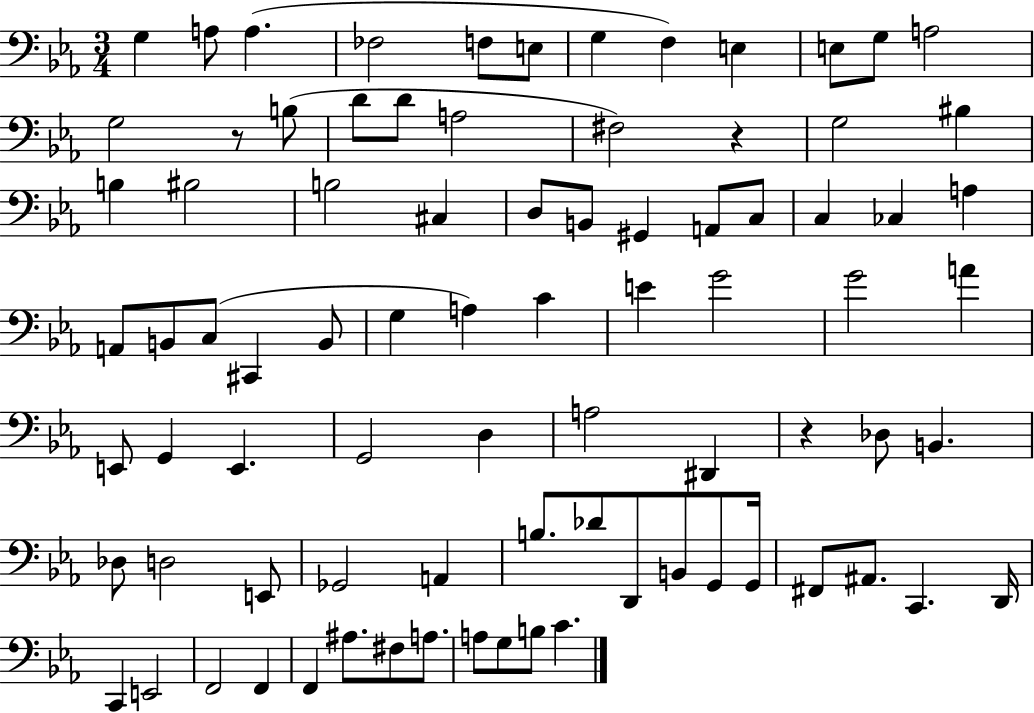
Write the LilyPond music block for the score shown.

{
  \clef bass
  \numericTimeSignature
  \time 3/4
  \key ees \major
  g4 a8 a4.( | fes2 f8 e8 | g4 f4) e4 | e8 g8 a2 | \break g2 r8 b8( | d'8 d'8 a2 | fis2) r4 | g2 bis4 | \break b4 bis2 | b2 cis4 | d8 b,8 gis,4 a,8 c8 | c4 ces4 a4 | \break a,8 b,8 c8( cis,4 b,8 | g4 a4) c'4 | e'4 g'2 | g'2 a'4 | \break e,8 g,4 e,4. | g,2 d4 | a2 dis,4 | r4 des8 b,4. | \break des8 d2 e,8 | ges,2 a,4 | b8. des'8 d,8 b,8 g,8 g,16 | fis,8 ais,8. c,4. d,16 | \break c,4 e,2 | f,2 f,4 | f,4 ais8. fis8 a8. | a8 g8 b8 c'4. | \break \bar "|."
}